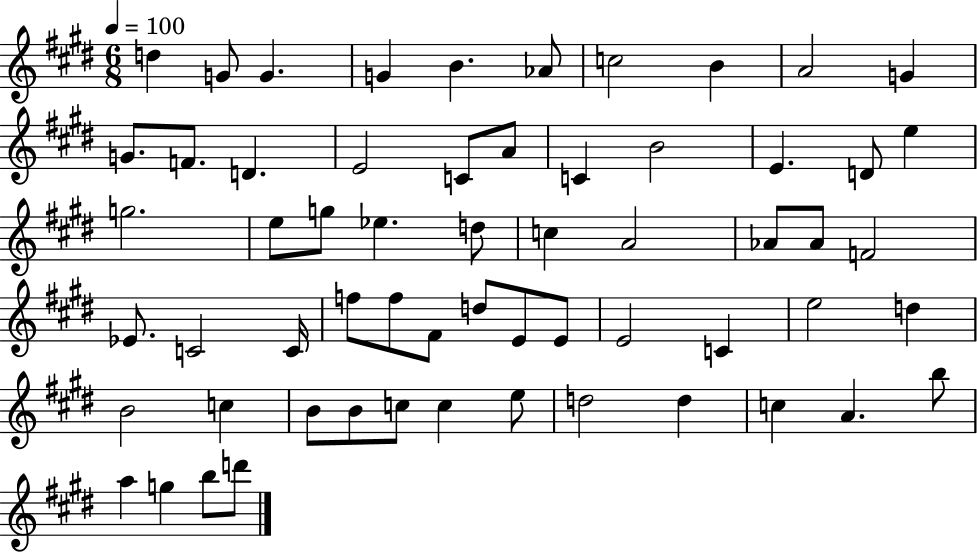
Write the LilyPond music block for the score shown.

{
  \clef treble
  \numericTimeSignature
  \time 6/8
  \key e \major
  \tempo 4 = 100
  d''4 g'8 g'4. | g'4 b'4. aes'8 | c''2 b'4 | a'2 g'4 | \break g'8. f'8. d'4. | e'2 c'8 a'8 | c'4 b'2 | e'4. d'8 e''4 | \break g''2. | e''8 g''8 ees''4. d''8 | c''4 a'2 | aes'8 aes'8 f'2 | \break ees'8. c'2 c'16 | f''8 f''8 fis'8 d''8 e'8 e'8 | e'2 c'4 | e''2 d''4 | \break b'2 c''4 | b'8 b'8 c''8 c''4 e''8 | d''2 d''4 | c''4 a'4. b''8 | \break a''4 g''4 b''8 d'''8 | \bar "|."
}